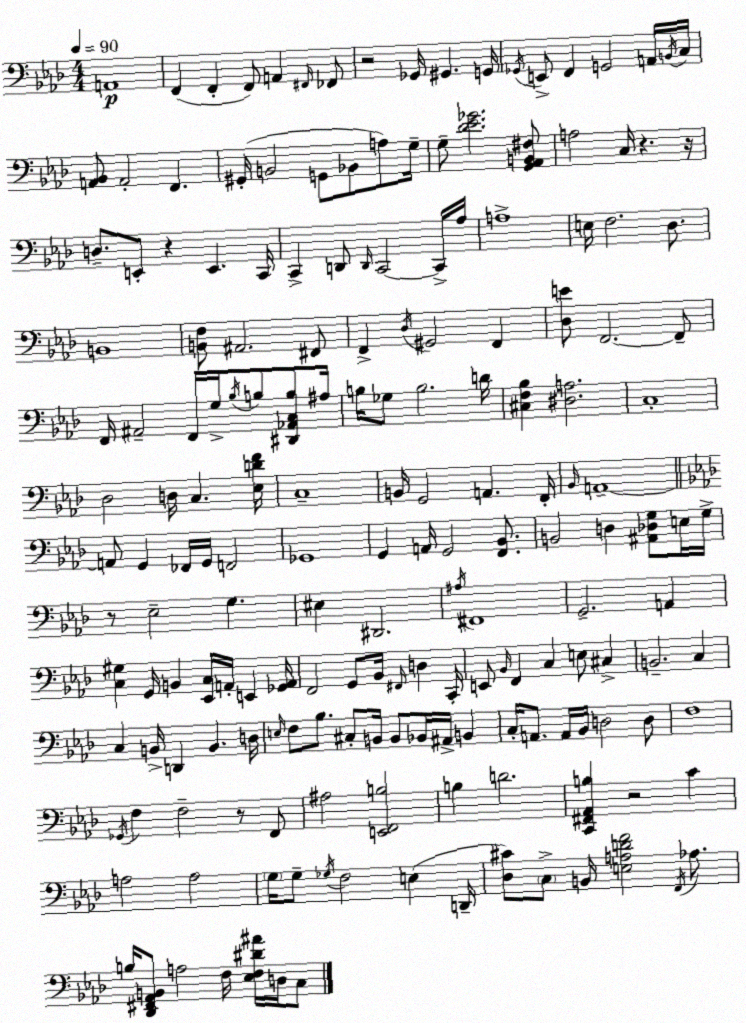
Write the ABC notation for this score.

X:1
T:
M:4/4
L:1/8
Q:1/4=90
K:Fm clef=bass
!p!=A,,8 | (F,,2 .F,,2 F,,) =A,,2 {^F,,/2} _F,, | z4 _G,,/2 ^G,,3 =G,,/2 | {/_G,,/2} !accent!=E,, F,,2 =G,,4 =A,,/2 {/=B,,/2} C,/2 |
[=A,,B,,] .=A,,4 F,,3 | (.^G,,/2 =B,,4 =G,, _B,, =A,) !tenuto!=G,/2 | !tenuto!G, [DE_G]6 [=G,,A,,=B,,^F,] | =A,4 C,/2 z3 z/2 |
!tenuto!=D,3/2 .=E,, z2 =E,,3 C,,/2 | !accent!C,,2 =D,, {=D,,/2} C,,4- !accent!C,,/2 A,/2 | !accent!=A,8 | =E,/2 F,6 D,3/2 |
=B,,8 | [=B,,F,] ^A,,6 ^F,, | !accent!F,,2 {/D,/2} ^G,,4 F,,2 | [D,=E] F,,6- !tenuto!F,, |
F,,/2 !tenuto!^A,,4 F,,/2 !accent!G,/2 {/B,/2} =B, [^D,,_A,,C,=B,] ^A,/2 | =B,/2 _G, =B,6 =D/2 | [^C,F,B,]2 [^D,=A,]6 | .C,8 |
D,4 =D,/2 C,3 [E,=DF]/2 | !tenuto!C,8 | =B,,/2 G,,4 =A,,3 .F,,/2 | {B,,/2} !tenuto!=A,,8- ||
K:Ab clef=bass
=A,, G,,2 _F,,/2 G,,/2 =F,,4 | _G,,8 | G,,2 =A,,/2 G,,4 [F,,B,,]3/2 | =B,,4 =D,2 [^A,,_D,G,] =E,/2 !accent!G,/2 |
z !tenuto!E,4 G,3 | ^E,2 ^D,,6 | {/^A,/2} ^F,,8 | !tenuto!G,,6 =A,,2 |
[C,^G,]2 =G,,/2 =B,,2 [E,,C,]/2 .=A,,/2 =E,,2 [_G,,=A,,]/2 | F,,4 G,, B,,/2 {^F,,/2} =D,2 .C,,/2 | =E,, {B,,/2} F,,2 C,2 =E, !accent!^C,2 | !tenuto!=B,,6 C,2 |
C,2 !accent!=B,,/2 =D,,2 =B,,3 =D,/2 | {=E,/2} F, B,3/2 .^C, =B,,/2 =B,, _B,,/2 !accent!^A,,/2 =B,,2 | .C,/2 =A,,3/2 =A,,/2 B,,/2 =D,4 =D, | F,8 |
{/_G,,/2} F,2 !tenuto!F,4 z F,, | ^A,4 [=E,,F,,=B,]4 | =B,2 =D6 | [C,,^F,,A,,=B,]2 z4 C2 |
=A,4 =A,4 | G,/2 !tenuto!G, {/_G,/2} F,4 (=E,2 !tenuto!=D,,/2 | [D,^C]) !accent!=C, =B,,/2 [=E,=A,=DF]4 {/F,,/2} _A,3/2 | =B,/2 [D,,^F,,A,,=B,,] =A,4 =F,/2 [E,=F,^D^A]/2 =D,/2 C, |]